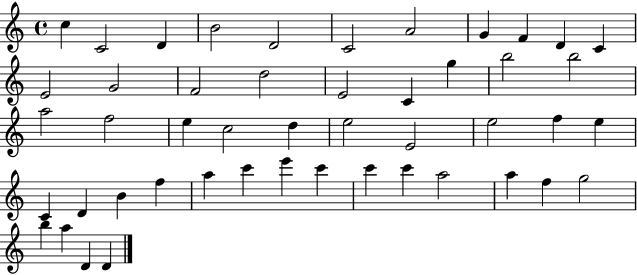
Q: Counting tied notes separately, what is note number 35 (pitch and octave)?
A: A5